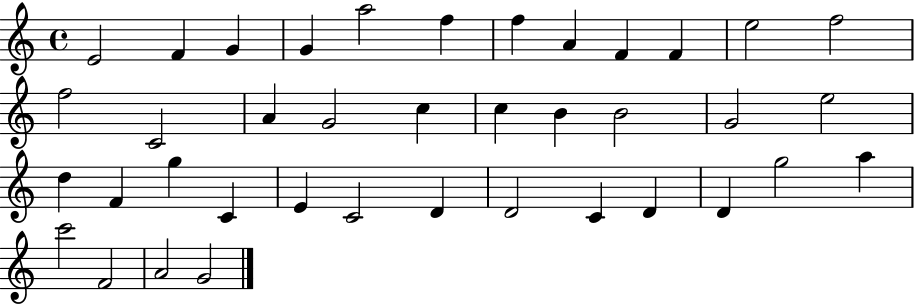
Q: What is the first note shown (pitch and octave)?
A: E4